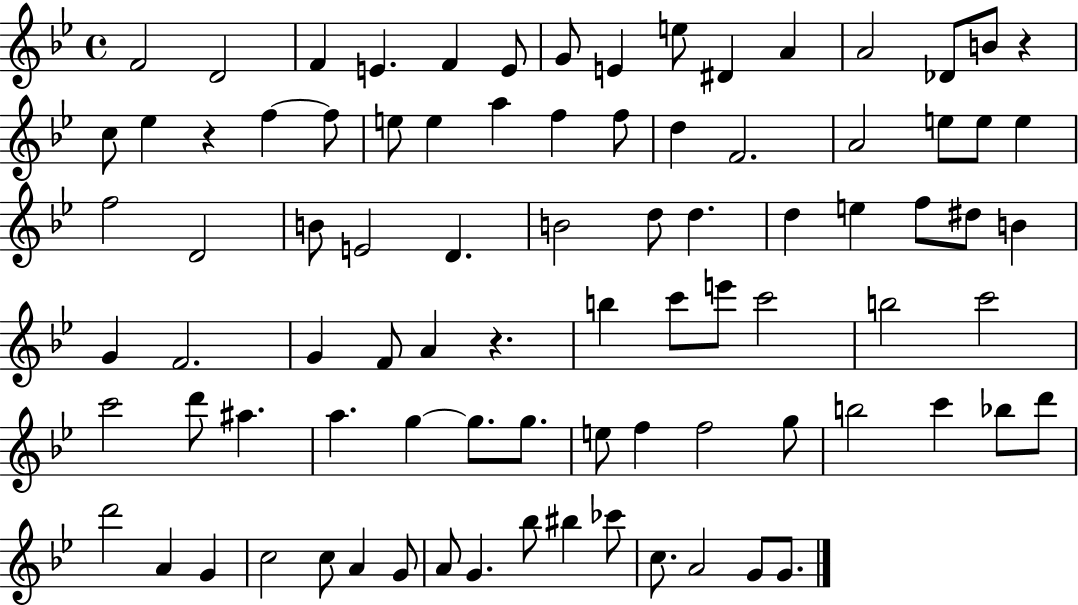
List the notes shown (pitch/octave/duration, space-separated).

F4/h D4/h F4/q E4/q. F4/q E4/e G4/e E4/q E5/e D#4/q A4/q A4/h Db4/e B4/e R/q C5/e Eb5/q R/q F5/q F5/e E5/e E5/q A5/q F5/q F5/e D5/q F4/h. A4/h E5/e E5/e E5/q F5/h D4/h B4/e E4/h D4/q. B4/h D5/e D5/q. D5/q E5/q F5/e D#5/e B4/q G4/q F4/h. G4/q F4/e A4/q R/q. B5/q C6/e E6/e C6/h B5/h C6/h C6/h D6/e A#5/q. A5/q. G5/q G5/e. G5/e. E5/e F5/q F5/h G5/e B5/h C6/q Bb5/e D6/e D6/h A4/q G4/q C5/h C5/e A4/q G4/e A4/e G4/q. Bb5/e B#5/q Cb6/e C5/e. A4/h G4/e G4/e.